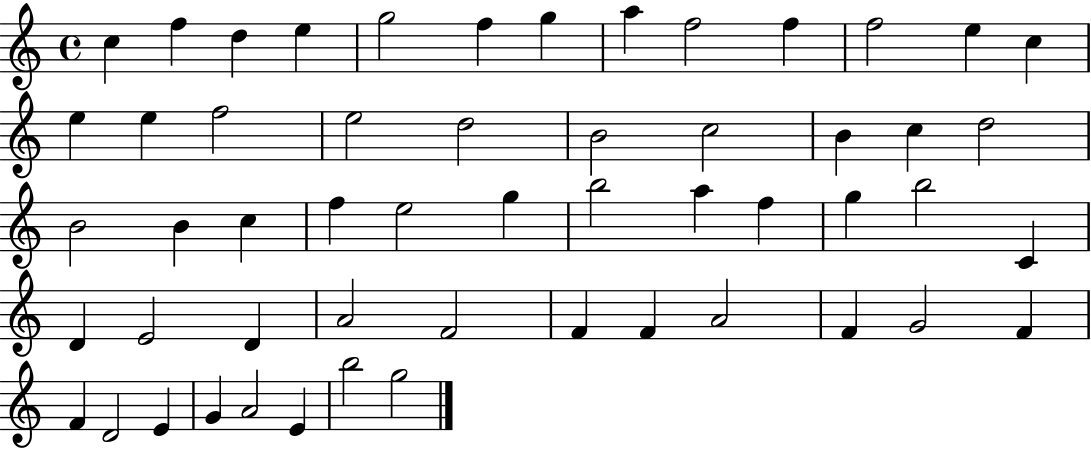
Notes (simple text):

C5/q F5/q D5/q E5/q G5/h F5/q G5/q A5/q F5/h F5/q F5/h E5/q C5/q E5/q E5/q F5/h E5/h D5/h B4/h C5/h B4/q C5/q D5/h B4/h B4/q C5/q F5/q E5/h G5/q B5/h A5/q F5/q G5/q B5/h C4/q D4/q E4/h D4/q A4/h F4/h F4/q F4/q A4/h F4/q G4/h F4/q F4/q D4/h E4/q G4/q A4/h E4/q B5/h G5/h